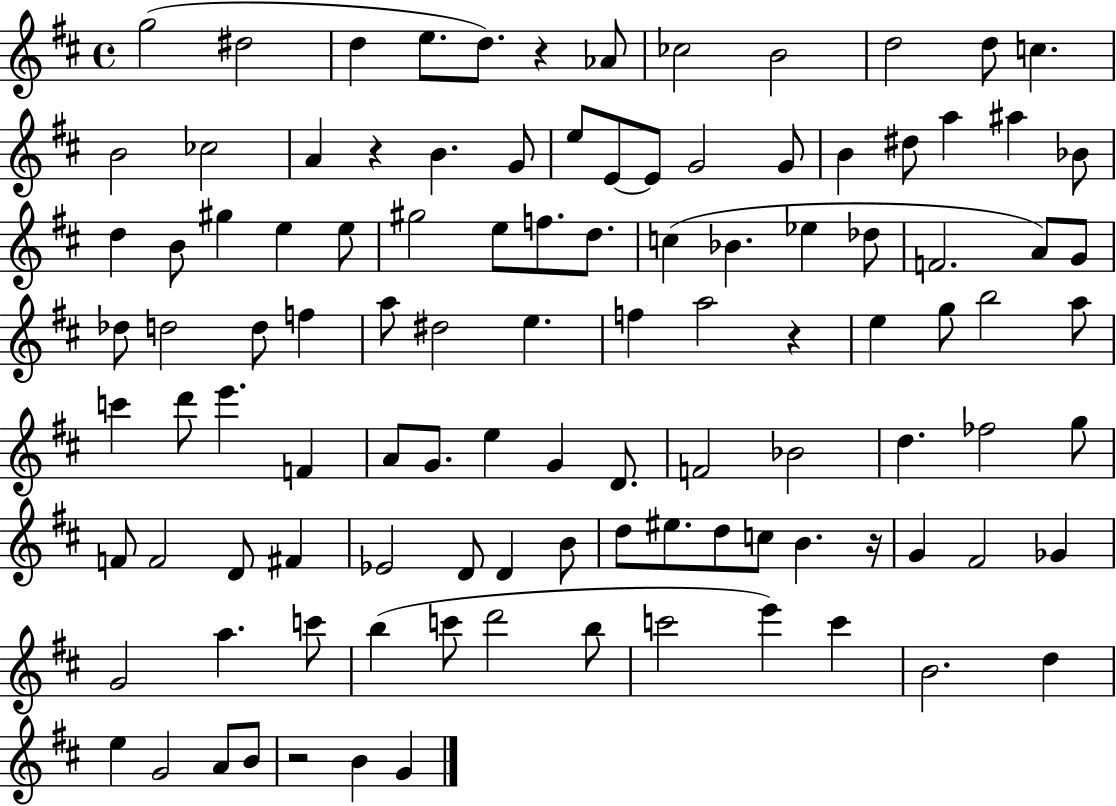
{
  \clef treble
  \time 4/4
  \defaultTimeSignature
  \key d \major
  g''2( dis''2 | d''4 e''8. d''8.) r4 aes'8 | ces''2 b'2 | d''2 d''8 c''4. | \break b'2 ces''2 | a'4 r4 b'4. g'8 | e''8 e'8~ e'8 g'2 g'8 | b'4 dis''8 a''4 ais''4 bes'8 | \break d''4 b'8 gis''4 e''4 e''8 | gis''2 e''8 f''8. d''8. | c''4( bes'4. ees''4 des''8 | f'2. a'8) g'8 | \break des''8 d''2 d''8 f''4 | a''8 dis''2 e''4. | f''4 a''2 r4 | e''4 g''8 b''2 a''8 | \break c'''4 d'''8 e'''4. f'4 | a'8 g'8. e''4 g'4 d'8. | f'2 bes'2 | d''4. fes''2 g''8 | \break f'8 f'2 d'8 fis'4 | ees'2 d'8 d'4 b'8 | d''8 eis''8. d''8 c''8 b'4. r16 | g'4 fis'2 ges'4 | \break g'2 a''4. c'''8 | b''4( c'''8 d'''2 b''8 | c'''2 e'''4) c'''4 | b'2. d''4 | \break e''4 g'2 a'8 b'8 | r2 b'4 g'4 | \bar "|."
}